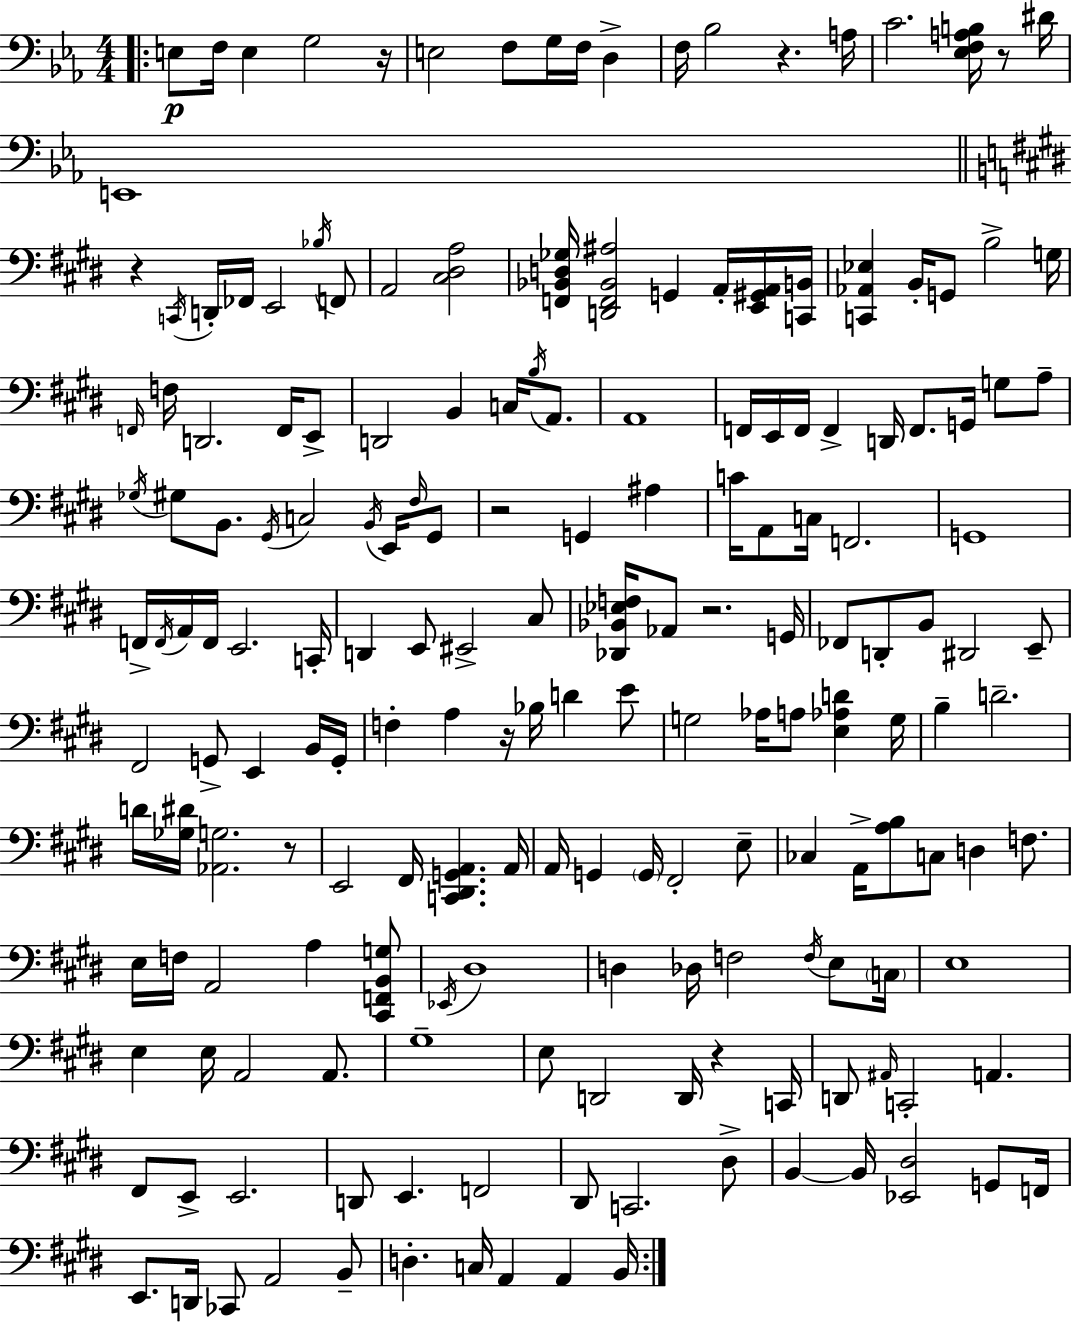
E3/e F3/s E3/q G3/h R/s E3/h F3/e G3/s F3/s D3/q F3/s Bb3/h R/q. A3/s C4/h. [Eb3,F3,A3,B3]/s R/e D#4/s E2/w R/q {C2/s} D2/s Fb2/s E2/h {Bb3/s} F2/e A2/h [C#3,D#3,A3]/h [F2,Bb2,D3,Gb3]/s [D2,F2,Bb2,A#3]/h G2/q A2/s [E2,G#2,A2]/s [C2,B2]/s [C2,Ab2,Eb3]/q B2/s G2/e B3/h G3/s {F2/s} F3/s D2/h. F2/s E2/e D2/h B2/q C3/s {B3/s} A2/e. A2/w F2/s E2/s F2/s F2/q D2/s F2/e. G2/s G3/e A3/e {Gb3/s} G#3/e B2/e. {G#2/s} C3/h {B2/s} E2/s {F#3/s} G#2/e R/h G2/q A#3/q C4/s A2/e C3/s F2/h. G2/w F2/s {F2/s} A2/s F2/s E2/h. C2/s D2/q E2/e E#2/h C#3/e [Db2,Bb2,Eb3,F3]/s Ab2/e R/h. G2/s Fb2/e D2/e B2/e D#2/h E2/e F#2/h G2/e E2/q B2/s G2/s F3/q A3/q R/s Bb3/s D4/q E4/e G3/h Ab3/s A3/e [E3,Ab3,D4]/q G3/s B3/q D4/h. D4/s [Gb3,D#4]/s [Ab2,G3]/h. R/e E2/h F#2/s [C2,D#2,G2,A2]/q. A2/s A2/s G2/q G2/s F#2/h E3/e Cb3/q A2/s [A3,B3]/e C3/e D3/q F3/e. E3/s F3/s A2/h A3/q [C#2,F2,B2,G3]/e {Eb2/s} D#3/w D3/q Db3/s F3/h {F3/s} E3/e C3/s E3/w E3/q E3/s A2/h A2/e. G#3/w E3/e D2/h D2/s R/q C2/s D2/e {A#2/s} C2/h A2/q. F#2/e E2/e E2/h. D2/e E2/q. F2/h D#2/e C2/h. D#3/e B2/q B2/s [Eb2,D#3]/h G2/e F2/s E2/e. D2/s Cb2/e A2/h B2/e D3/q. C3/s A2/q A2/q B2/s